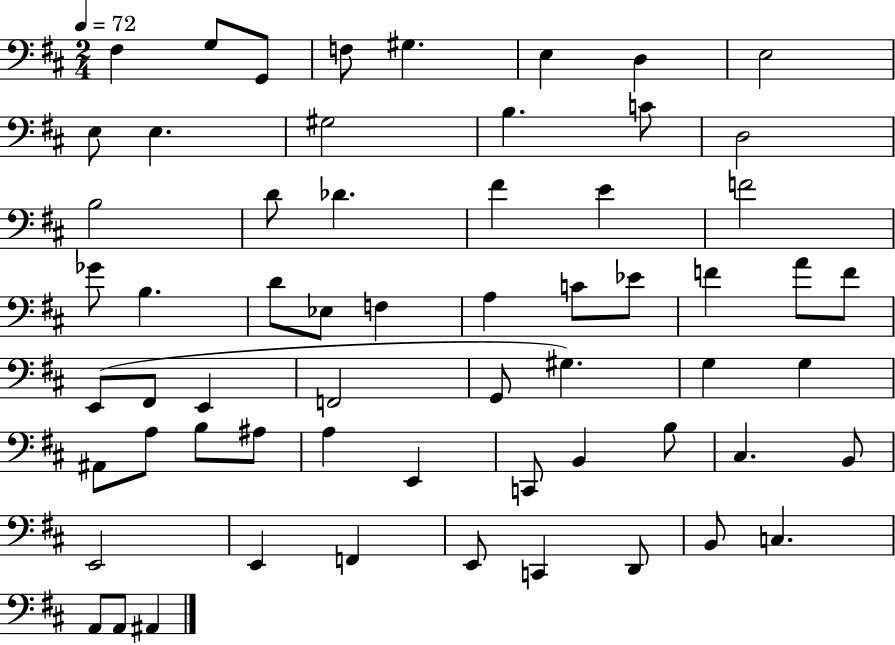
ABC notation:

X:1
T:
M:2/4
L:1/8
Q:1/4=72
K:D clef=bass
F,2 G, G,, | =F, ^G,3 | E,2 D,2 | E,4 |
E, E,3 | ^G,4 | B,3 =C | D,4 |
B,4 | D _D3 | F2 E2 | =F4 |
_G B,3 | D _E, =F,2 | A,2 =C _E | =F2 A =F |
(E,, F,, E,,2 | =F,,4 | G,, ^G,3) | G,2 G,2 |
^A,, =A, B, ^A, | A,2 E,,2 | =C,, B,,2 B, | C,3 B,, |
E,,4 | E,,2 =F,,2 | E,, =C,,2 D,, | B,, =C,3 |
A,, A,, ^A,,2 |]